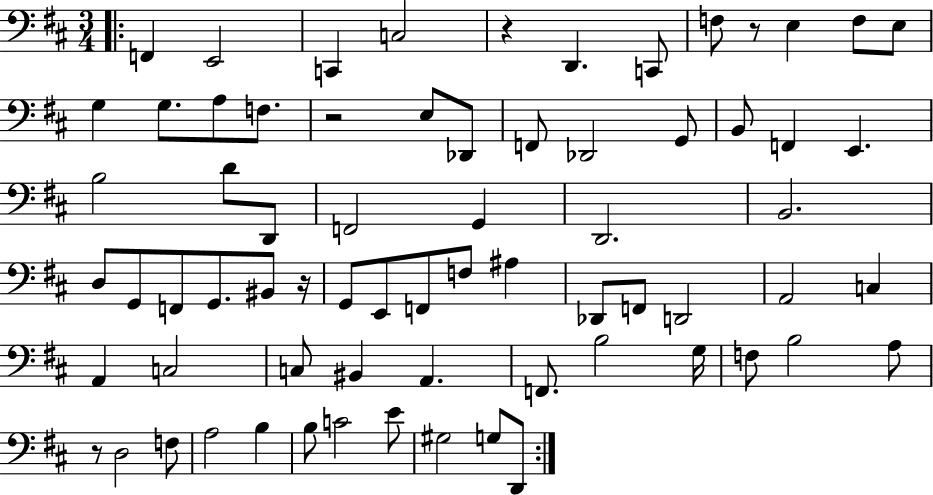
X:1
T:
M:3/4
L:1/8
K:D clef=bass
|: =F,,2 E,,4 | =C,,2 =C,4 | z2 D,,3 =C,, | =F, z E,2 =F, E, |
G,2 G,3/2 A, =F,3/2 | z4 E, _D,, | =F,, _D,,4 G,, | B,, =F,,2 E,,3 |
B,4 D D,, | =F,,4 G,,2 | D,,6 | B,,6 |
D, G,, =F,, G,,3/2 ^B,, z/2 | G,, E,, =F,, =F, ^A,2 | _D,, =F,, =D,,4 | A,,4 =C,2 |
A,,2 =C,4 | =C, ^B,,2 A,,3 | =F,,3/2 B,4 G,/2 | =F, B,4 A, |
z D,4 =F, | A,4 B,2 | B, =C4 E | ^G,4 =G, D,, :|